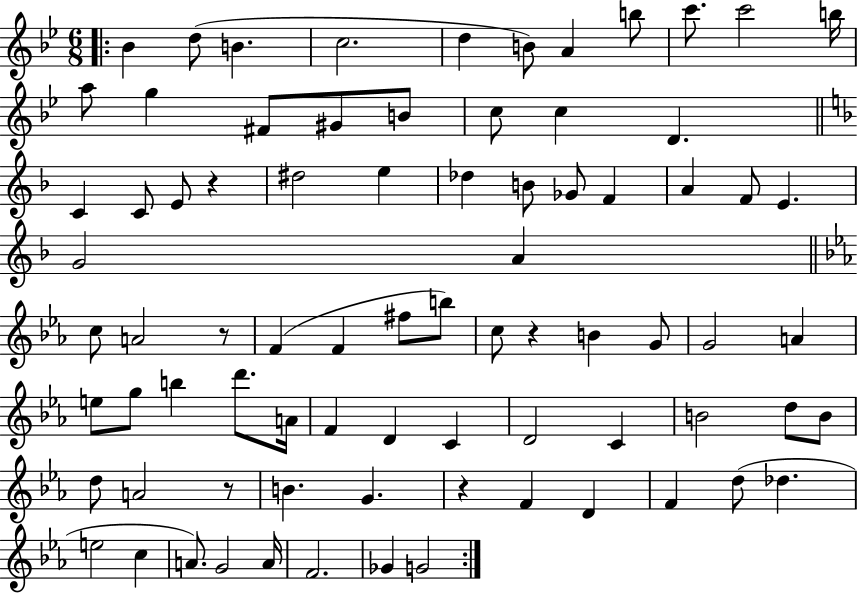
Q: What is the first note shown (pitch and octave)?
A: Bb4